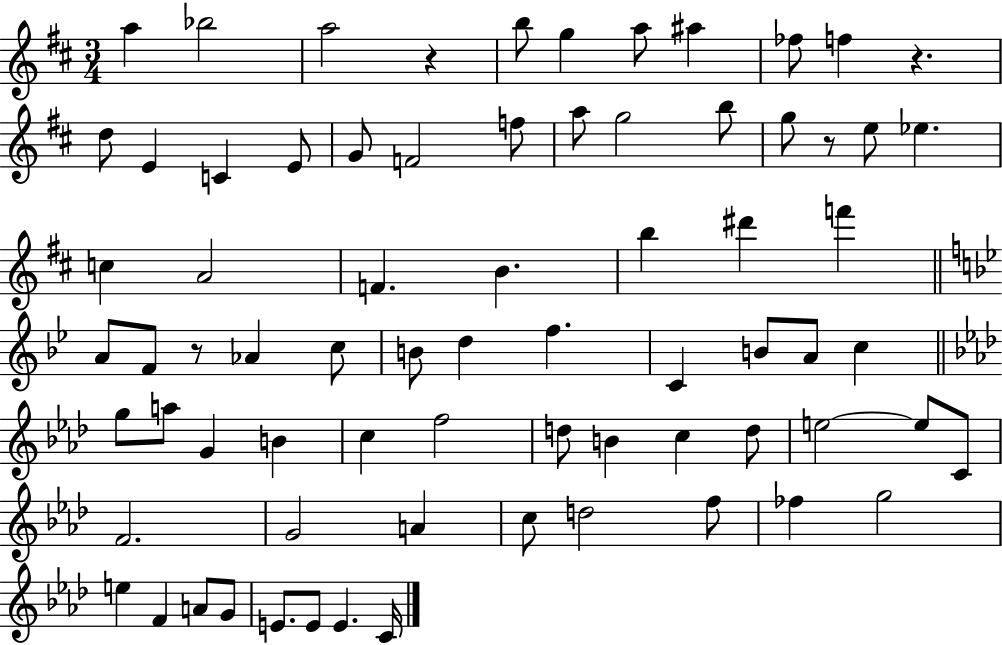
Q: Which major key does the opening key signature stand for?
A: D major